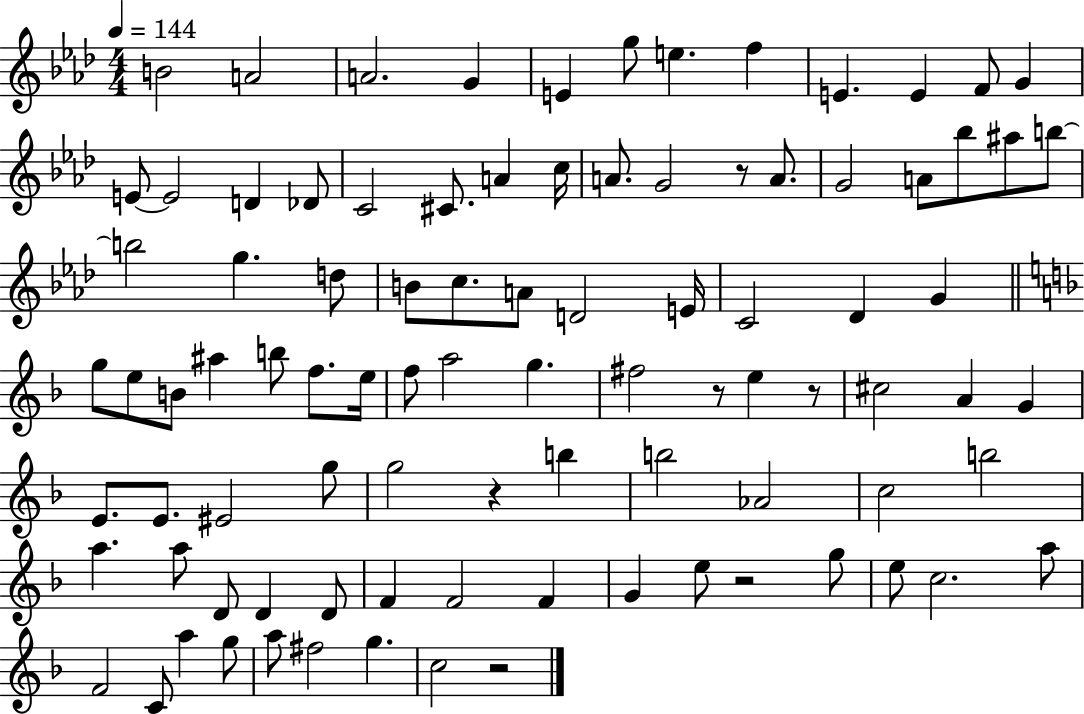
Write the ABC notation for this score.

X:1
T:
M:4/4
L:1/8
Q:1/4=144
K:Ab
=B4 =A4 | =A6 G2 | =E2 g =e3 f2 | =E3 =E2 F G2 |
=E- =E4 =D2 _D | C4 ^C3/2 =A2 =c/2 | =A3/2 G4 z =A3/2 | G4 =A b ^a =b- |
=b4 g3 =d | =B c3/2 =A =D4 =E/2 | C4 D2 G2 ||
K:F
g e =B ^a2 =b f3/2 e/2 | f a4 g3 | ^f4 z e2 z | ^c4 A2 G2 |
E3/2 E3/2 ^E4 g | g4 z2 =b2 | =b4 _A4 | c4 =b4 |
a3 a D D2 D | F2 F4 F2 | G2 e z4 g | e c6 a |
F4 C a2 g | a ^f4 g3 | c4 z4 |]